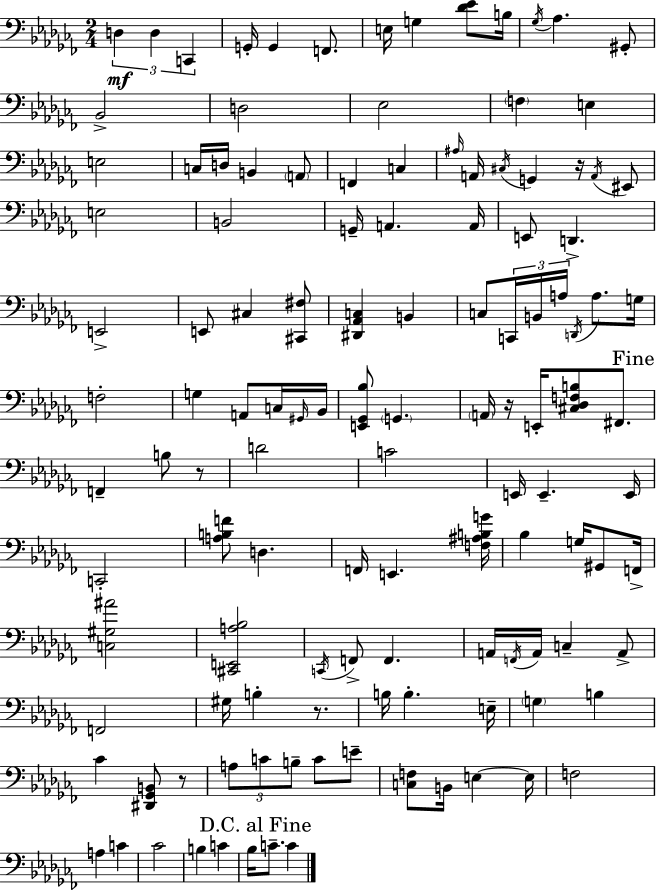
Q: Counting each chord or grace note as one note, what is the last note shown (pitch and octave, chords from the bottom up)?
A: C4